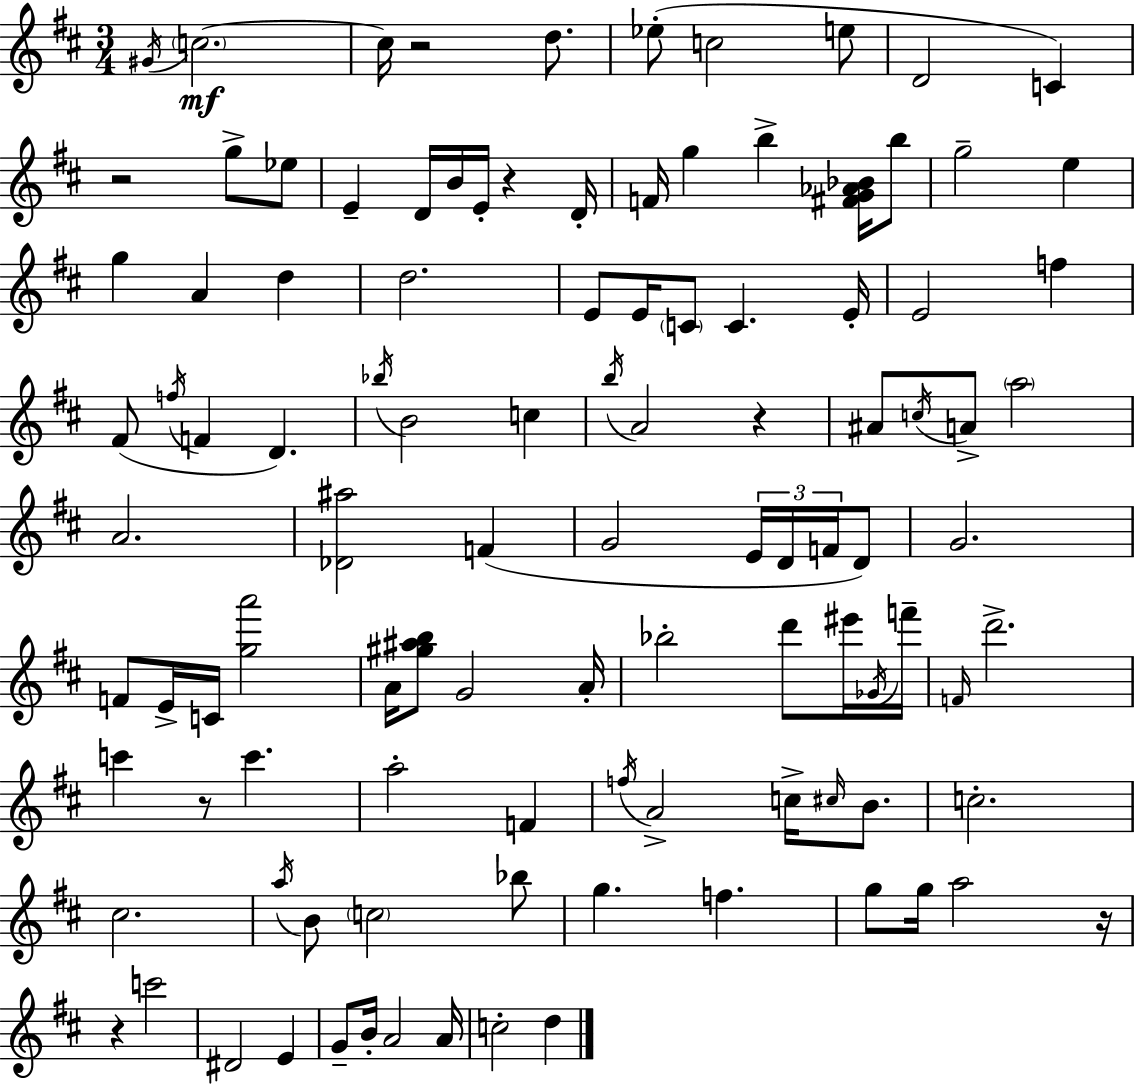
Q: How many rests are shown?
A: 7